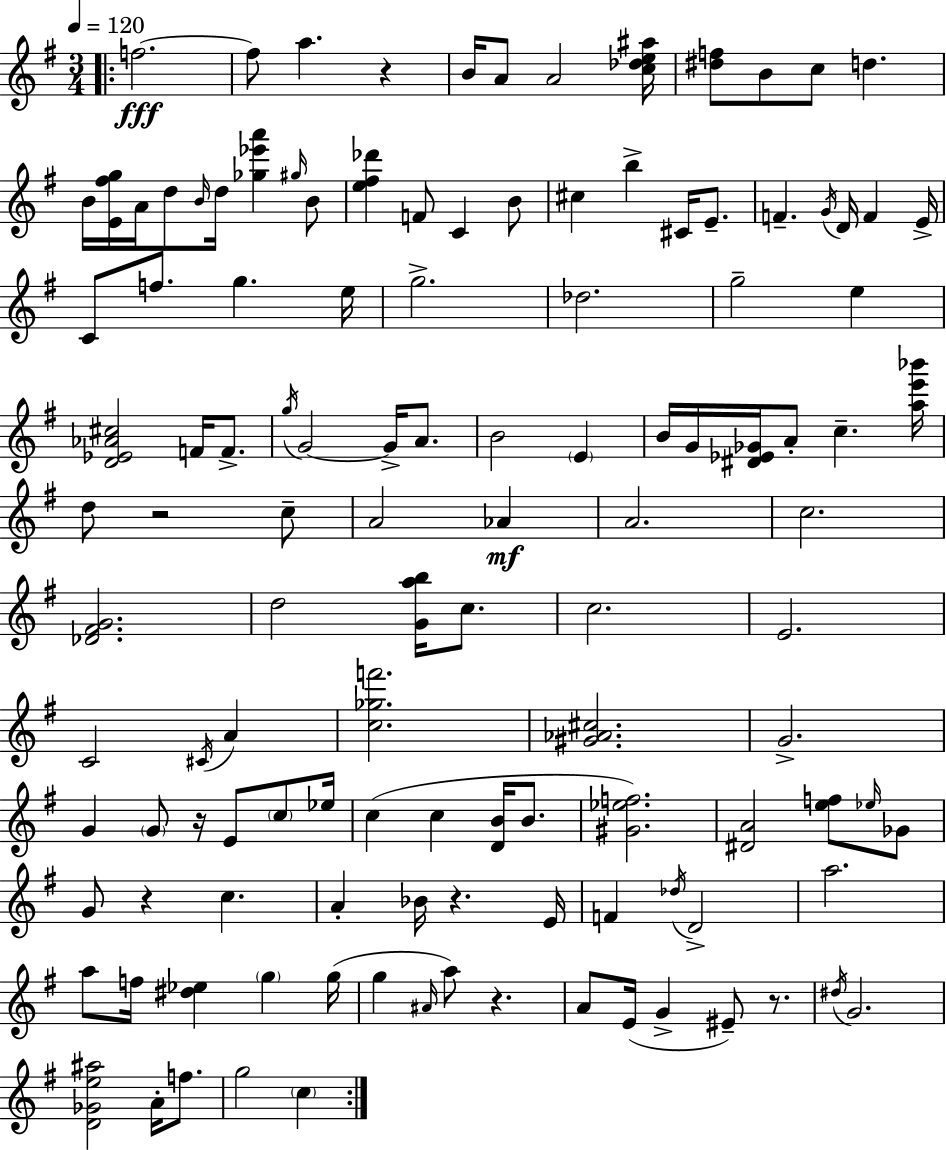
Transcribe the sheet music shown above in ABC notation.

X:1
T:
M:3/4
L:1/8
Q:1/4=120
K:G
|: !fff!=f6- | =f a3 z2 | B/2 A A4 [c_de^a]/2 | [^d=f] B c =d3 |
B/2 [Efg]/2 A/2 d {B/2} d/2 [_g_e'a']2 {^g/2} B | [ef_d']2 =F C2 B | ^c2 !accent!b2 ^C/2 !tenuto!E3/2 | !tenuto!=F3 {/G/2} D/2 =F2 !accent!E/2 |
C =f3/2 g3 e/2 | !accent!g6 | _d6 | !tenuto!g4 e2 |
[D_E_A^c]4 =F/2 !accent!=F3/2 | {/g/2} G4- !accent!G/2 A3/2 | B4 E2 | B/2 G/2 [^D_E_G]/2 .A !tenuto!c3 [a=e'_b']/2 |
d z4 !tenuto!c | A4 !mf!_A2 | A6 | c6 |
[_DFG]6 | d4 [Gab]/2 c3/2 | c6 | E6 |
C4 {/^C/2} A2 | [c_g=f']6 | [^G_A^c]6 | !accent!G6 |
G2 G z/2 E c _e/2 | (c2 c2 [DB]/2 B3/2 | [^G_e=f]6) | [^DA]4 [e=f] {_e/2} _G |
G z2 c3 | .A2 _B/2 z3 E/2 | =F2 {/_d/2} !accent!=D4 | a6 |
a =f/2 [^d_e]2 g2 (g/2 | g2 {^A/2} =a) z3 | A (E/2 !accent!G2 !tenuto!^E) z3/2 | {/^d/2} G6 |
[D_Ge^a]4 .=A/2 =f3/2 | g4 c2 :|